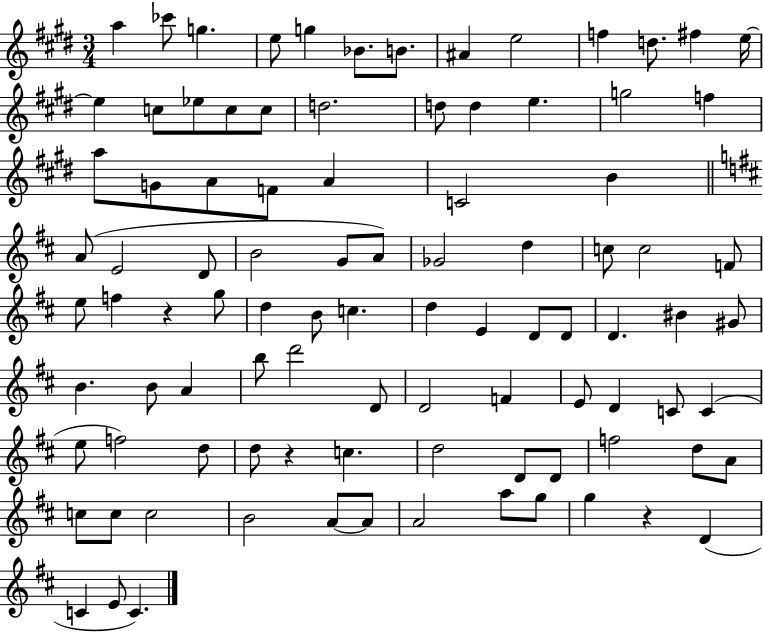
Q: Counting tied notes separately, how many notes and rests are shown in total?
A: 95